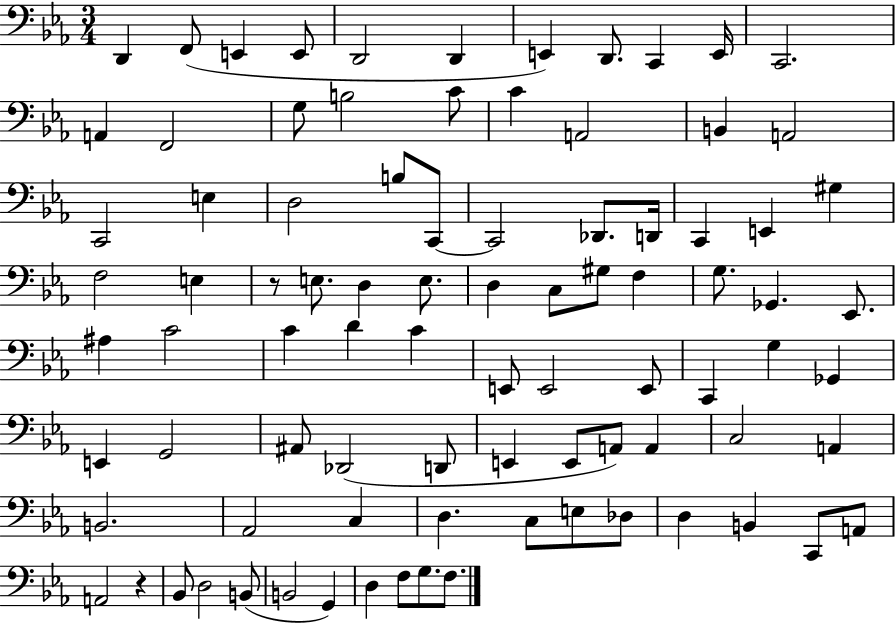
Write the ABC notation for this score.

X:1
T:
M:3/4
L:1/8
K:Eb clef=bass
D,,2 (F,, =E,,2 =E,, | D,,4 D,,2 | =E,,2) D,,3/2 C,,2 =E,,/2 | C,,6 |
=A,,2 F,,4 | G, =B,4 C | C2 =A,,4 | =B,,2 =A,,4 |
C,,4 =E,2 | D,4 =B, C,,- | C,,4 _D,,3/2 =D,,/2 | C,,2 =E,,2 ^G,2 |
F,4 =E,2 | z =E,3/2 D,2 =E,3/2 | D,2 C, ^G, F,2 | G,3/2 _G,,3 E,,3/2 |
^A,2 C4 | C2 D2 C2 | =E,, =E,,4 =E,, | C,,2 G,2 _G,,2 |
=E,,2 G,,4 | ^A,, (_D,,4 =D,, | =E,,2 =E,, =A,,) =A,,2 | C,4 =A,,2 |
=B,,6 | A,,4 C,2 | D,3 C, =E, _D, | D,2 =B,,2 C,, =A,, |
=A,,4 z2 | B,, D,4 (=B,, | =B,,4 G,,2) | D,2 F, G,3/2 F,3/2 |]